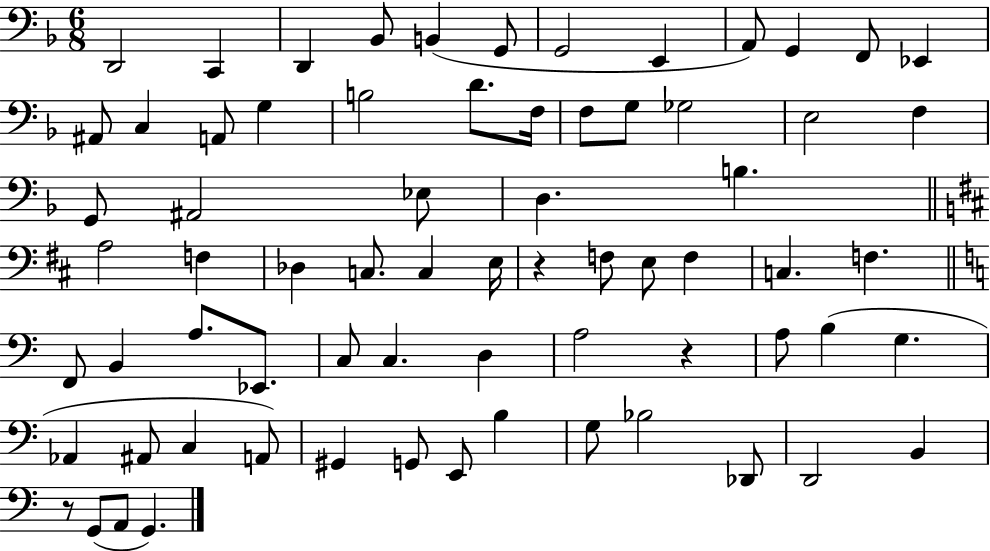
X:1
T:
M:6/8
L:1/8
K:F clef=bass
D,,4 C,,2 | D,,2 B,, (=B,,2 G,, | G,,4 E,,2 | A,,) G,,2 F,, _E,,2 |
^A,, C,2 =A,, G,2 | =B,4 D3/2 F,/2 | F, G, _G,4 | E,4 F,2 |
G,, ^A,,4 _E, | D,3 =B,3 ||
K:D clef=bass
A,4 =F,2 | _D,2 =C,3/2 =C,2 E,/2 | z2 =F, E, =F,2 | =C,3 =F,3 ||
K:C clef=bass
F,, B,,2 A,3/2 _E,,3/2 | C, C,3 D,2 | A,4 z2 | A, (B,2 G,3 |
_A,,2 ^A,, C,2 =A,,) | ^G,,2 =G,, E,, B,2 | G, _B,4 _D,, | D,,4 B,,2 |
z (G,, A,, G,,3) |]